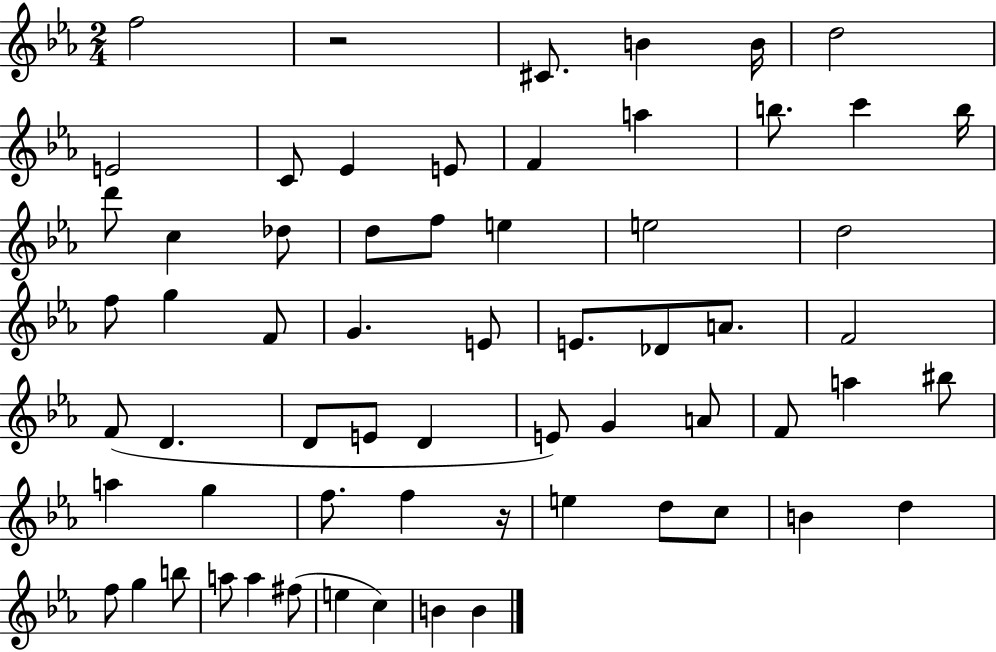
F5/h R/h C#4/e. B4/q B4/s D5/h E4/h C4/e Eb4/q E4/e F4/q A5/q B5/e. C6/q B5/s D6/e C5/q Db5/e D5/e F5/e E5/q E5/h D5/h F5/e G5/q F4/e G4/q. E4/e E4/e. Db4/e A4/e. F4/h F4/e D4/q. D4/e E4/e D4/q E4/e G4/q A4/e F4/e A5/q B#5/e A5/q G5/q F5/e. F5/q R/s E5/q D5/e C5/e B4/q D5/q F5/e G5/q B5/e A5/e A5/q F#5/e E5/q C5/q B4/q B4/q